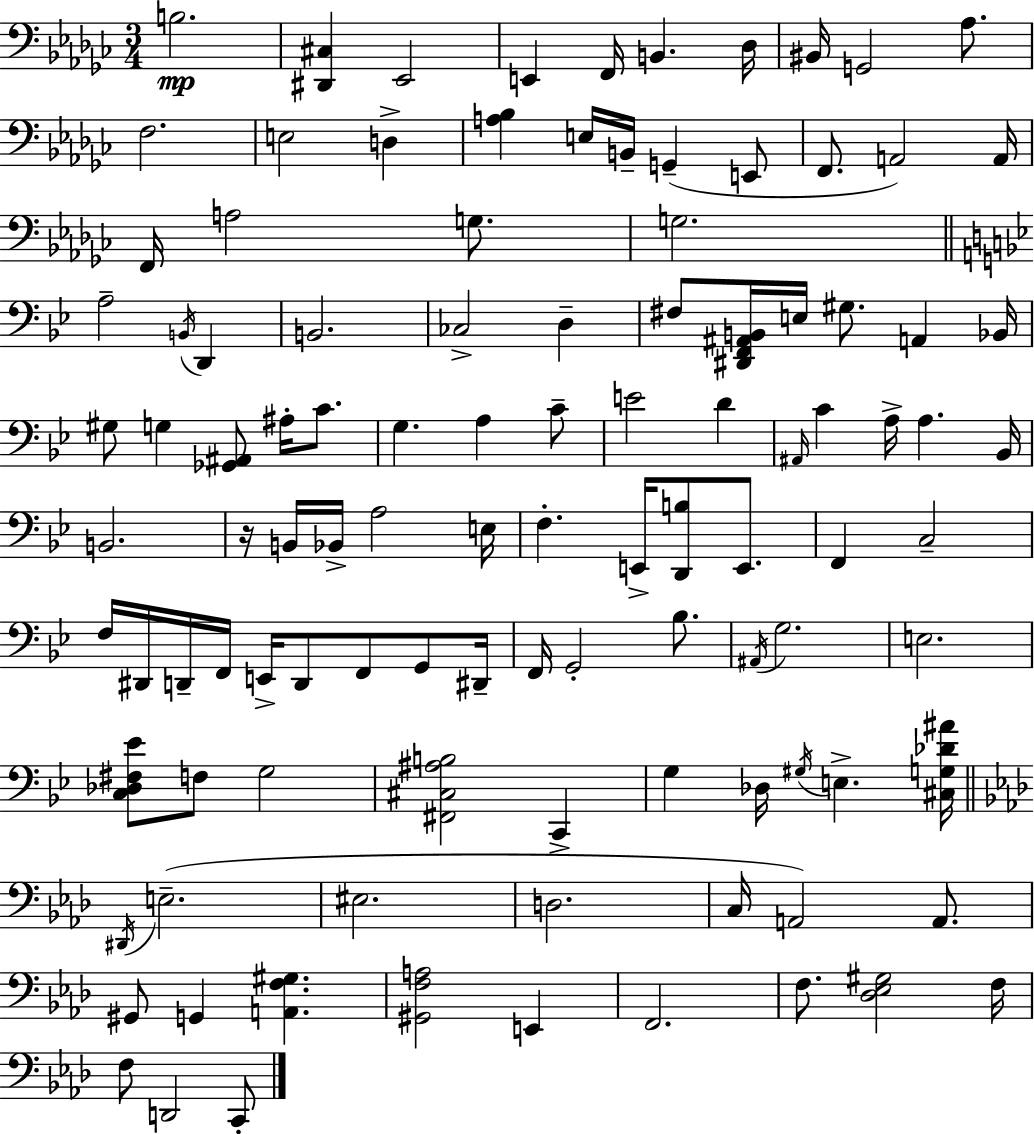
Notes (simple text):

B3/h. [D#2,C#3]/q Eb2/h E2/q F2/s B2/q. Db3/s B#2/s G2/h Ab3/e. F3/h. E3/h D3/q [A3,Bb3]/q E3/s B2/s G2/q E2/e F2/e. A2/h A2/s F2/s A3/h G3/e. G3/h. A3/h {B2/s} D2/q B2/h. Cb3/h D3/q F#3/e [D#2,F2,A#2,B2]/s E3/s G#3/e. A2/q Bb2/s G#3/e G3/q [Gb2,A#2]/e A#3/s C4/e. G3/q. A3/q C4/e E4/h D4/q {A#2/s} C4/q A3/s A3/q. Bb2/s B2/h. R/s B2/s Bb2/s A3/h E3/s F3/q. E2/s [D2,B3]/e E2/e. F2/q C3/h F3/s D#2/s D2/s F2/s E2/s D2/e F2/e G2/e D#2/s F2/s G2/h Bb3/e. {A#2/s} G3/h. E3/h. [C3,Db3,F#3,Eb4]/e F3/e G3/h [F#2,C#3,A#3,B3]/h C2/q G3/q Db3/s {G#3/s} E3/q. [C#3,G3,Db4,A#4]/s {D#2/s} E3/h. E#3/h. D3/h. C3/s A2/h A2/e. G#2/e G2/q [A2,F3,G#3]/q. [G#2,F3,A3]/h E2/q F2/h. F3/e. [Db3,Eb3,G#3]/h F3/s F3/e D2/h C2/e